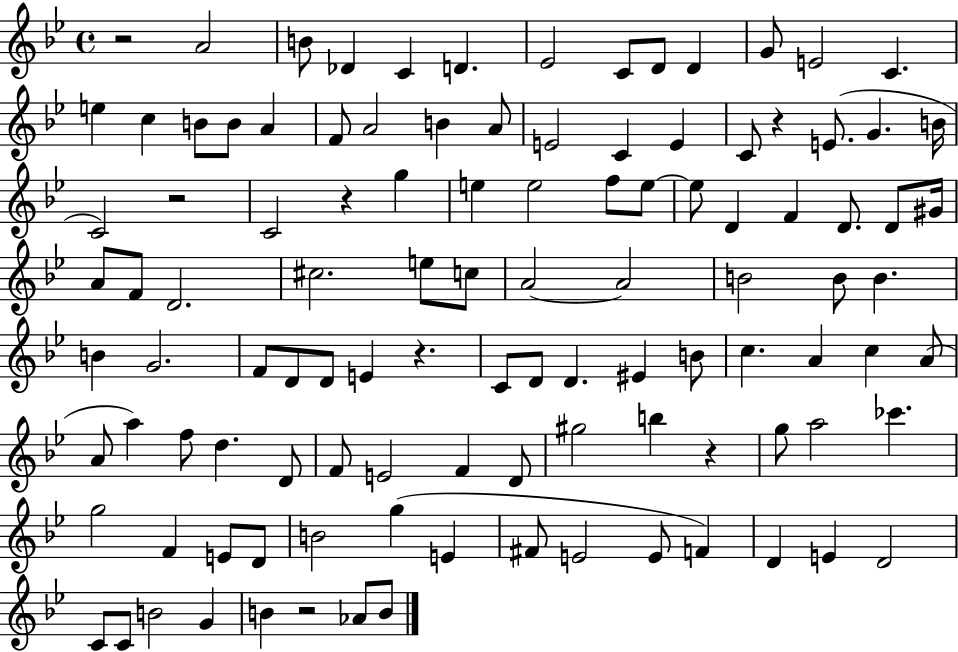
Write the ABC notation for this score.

X:1
T:
M:C
L:1/8
K:Bb
z4 A4 | =B _D2 C2 =D3 | E4 C D D2 | G =E4 C3 |
=e2 c2 =B =B A2 | F A4 =B2 A | =E4 C2 =E2 | C z2 (=E3/2 G3 =B/2 |
C4) z4 | C4 z2 g2 | =e2 =e4 f =e- | =e D2 F2 D3/2 D ^G/2 |
A F D6 | ^c6 =e =c | A4- A4 | =B4 =B =B3 |
=B2 G6 | F D D =E2 z3 | C D D3 ^E2 =B | c3 A2 c2 (A |
A a2) f d3 D | F =E4 F2 D | ^g4 =b2 z2 | g a4 _c'3 |
g4 F2 =E D | =B4 (g2 =E2 | ^F =E4 =E =F2) | D2 =E2 D4 |
C C =B4 G2 | =B2 z4 _A =B |]